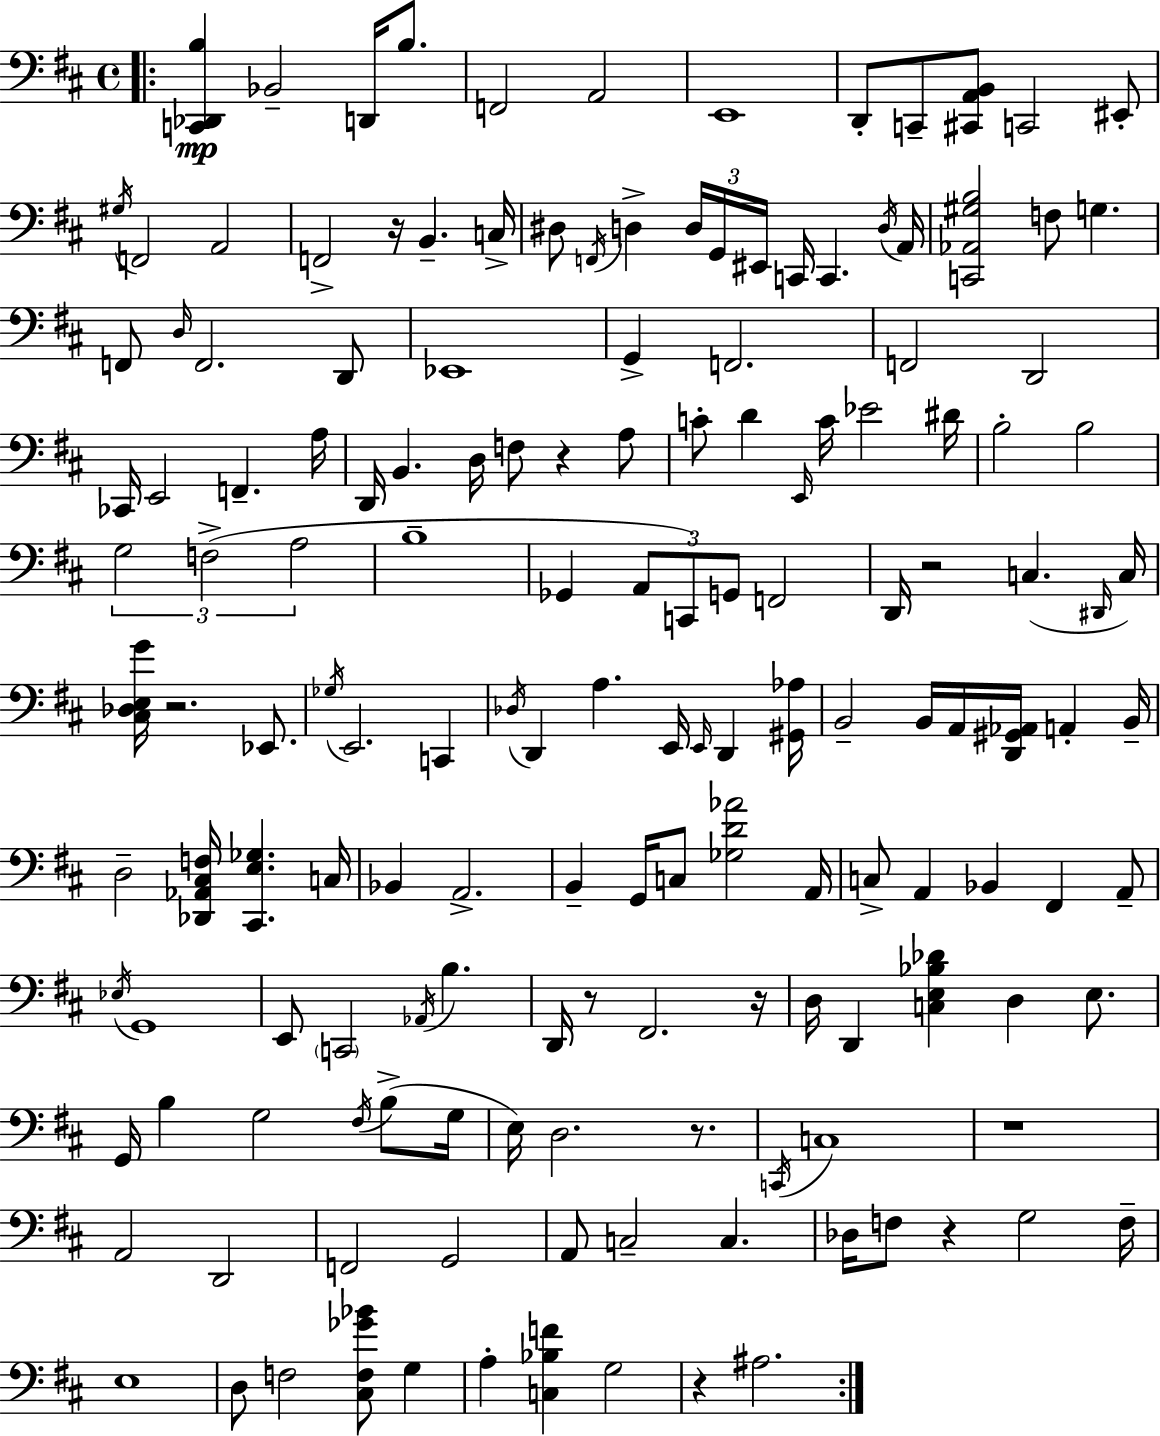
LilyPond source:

{
  \clef bass
  \time 4/4
  \defaultTimeSignature
  \key d \major
  \repeat volta 2 { \bar ".|:" <c, des, b>4\mp bes,2-- d,16 b8. | f,2 a,2 | e,1 | d,8-. c,8-- <cis, a, b,>8 c,2 eis,8-. | \break \acciaccatura { gis16 } f,2 a,2 | f,2-> r16 b,4.-- c16-> | dis8 \acciaccatura { f,16 } d4-> \tuplet 3/2 { d16 g,16 eis,16 } c,16 c,4. \acciaccatura { d16 } a,16 | <c, aes, gis b>2 f8 g4. | \break f,8 \grace { d16 } f,2. d,8 | ees,1 | g,4-> f,2. | f,2 d,2 | \break ces,16 e,2 f,4.-- a16 | d,16 b,4. d16 f8 r4 a8 | c'8-. d'4 \grace { e,16 } c'16 ees'2 dis'16 | b2-. b2 | \break \tuplet 3/2 { g2 f2->( a2 } | b1-- | ges,4 \tuplet 3/2 { a,8 c,8) g,8 } f,2 | d,16 r2 c4.( \grace { dis,16 } c16) | \break <cis des e g'>16 r2. ees,8. | \acciaccatura { ges16 } e,2. c,4 | \acciaccatura { des16 } d,4 a4. e,16 \grace { e,16 } d,4 <gis, aes>16 | b,2-- b,16 a,16 <d, gis, aes,>16 a,4-. b,16-- | \break d2-- <des, aes, cis f>16 <cis, e ges>4. c16 | bes,4 a,2.-> | b,4-- g,16 c8 <ges d' aes'>2 a,16 | c8-> a,4 bes,4 fis,4 a,8-- | \break \acciaccatura { ees16 } g,1 | e,8 \parenthesize c,2 \acciaccatura { aes,16 } b4. | d,16 r8 fis,2. r16 | d16 d,4 <c e bes des'>4 d4 e8. | \break g,16 b4 g2 \acciaccatura { fis16 } b8->( g16 | e16) d2. r8. | \acciaccatura { c,16 } c1 | r1 | \break a,2 d,2 | f,2 g,2 | a,8 c2-- c4. | des16 f8 r4 g2 f16-- | \break e1 | d8 f2 <cis f ges' bes'>8 g4 | a4-. <c bes f'>4 g2 | r4 ais2. | \break }
}